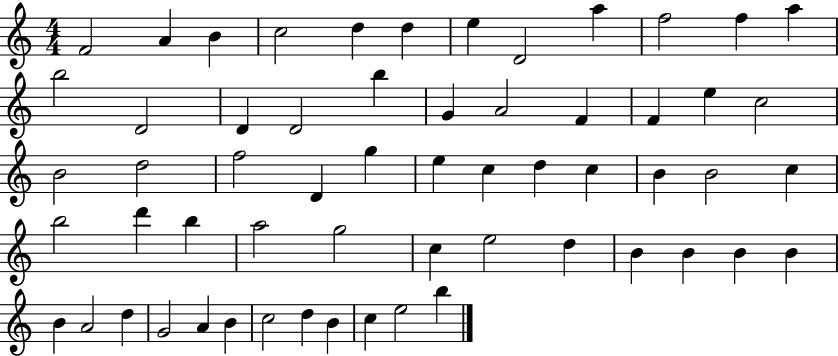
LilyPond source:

{
  \clef treble
  \numericTimeSignature
  \time 4/4
  \key c \major
  f'2 a'4 b'4 | c''2 d''4 d''4 | e''4 d'2 a''4 | f''2 f''4 a''4 | \break b''2 d'2 | d'4 d'2 b''4 | g'4 a'2 f'4 | f'4 e''4 c''2 | \break b'2 d''2 | f''2 d'4 g''4 | e''4 c''4 d''4 c''4 | b'4 b'2 c''4 | \break b''2 d'''4 b''4 | a''2 g''2 | c''4 e''2 d''4 | b'4 b'4 b'4 b'4 | \break b'4 a'2 d''4 | g'2 a'4 b'4 | c''2 d''4 b'4 | c''4 e''2 b''4 | \break \bar "|."
}